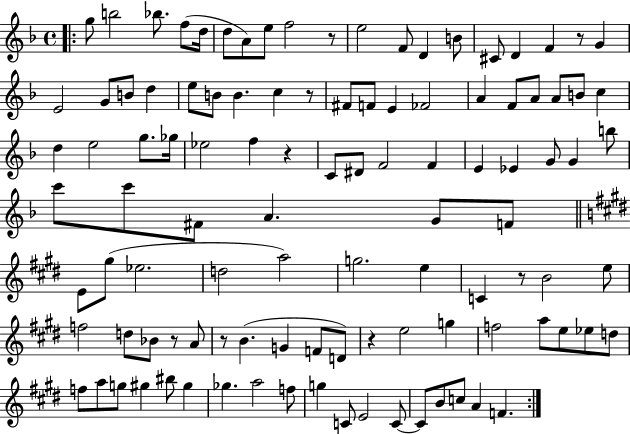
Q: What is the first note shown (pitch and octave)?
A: G5